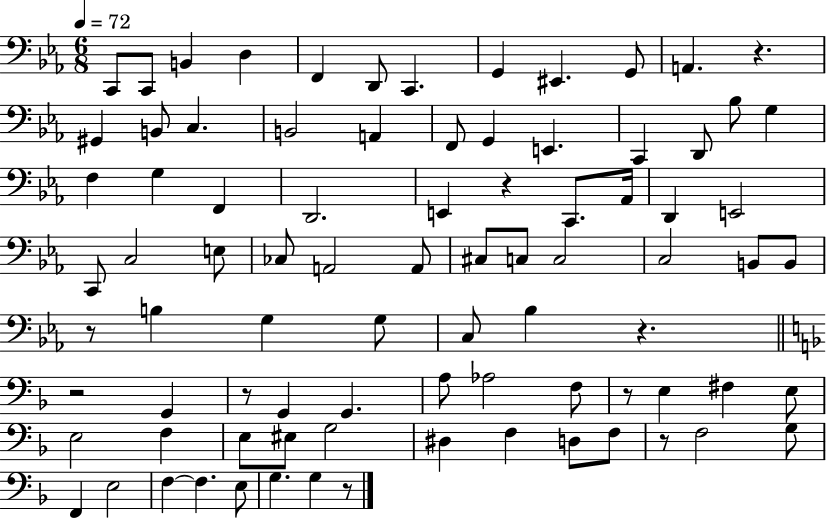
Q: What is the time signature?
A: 6/8